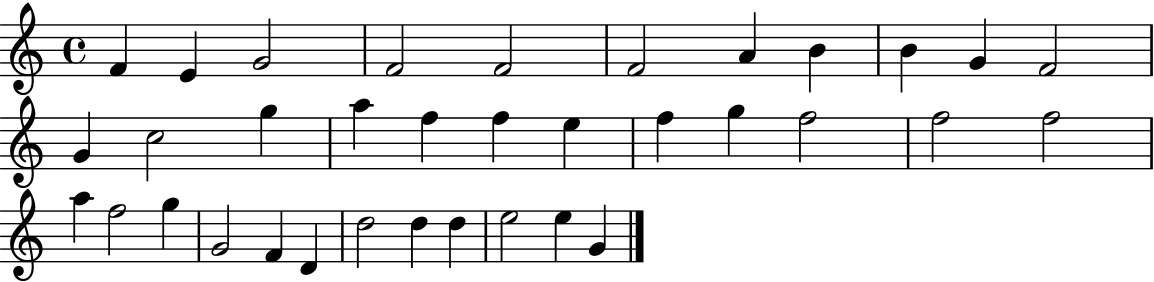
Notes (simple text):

F4/q E4/q G4/h F4/h F4/h F4/h A4/q B4/q B4/q G4/q F4/h G4/q C5/h G5/q A5/q F5/q F5/q E5/q F5/q G5/q F5/h F5/h F5/h A5/q F5/h G5/q G4/h F4/q D4/q D5/h D5/q D5/q E5/h E5/q G4/q